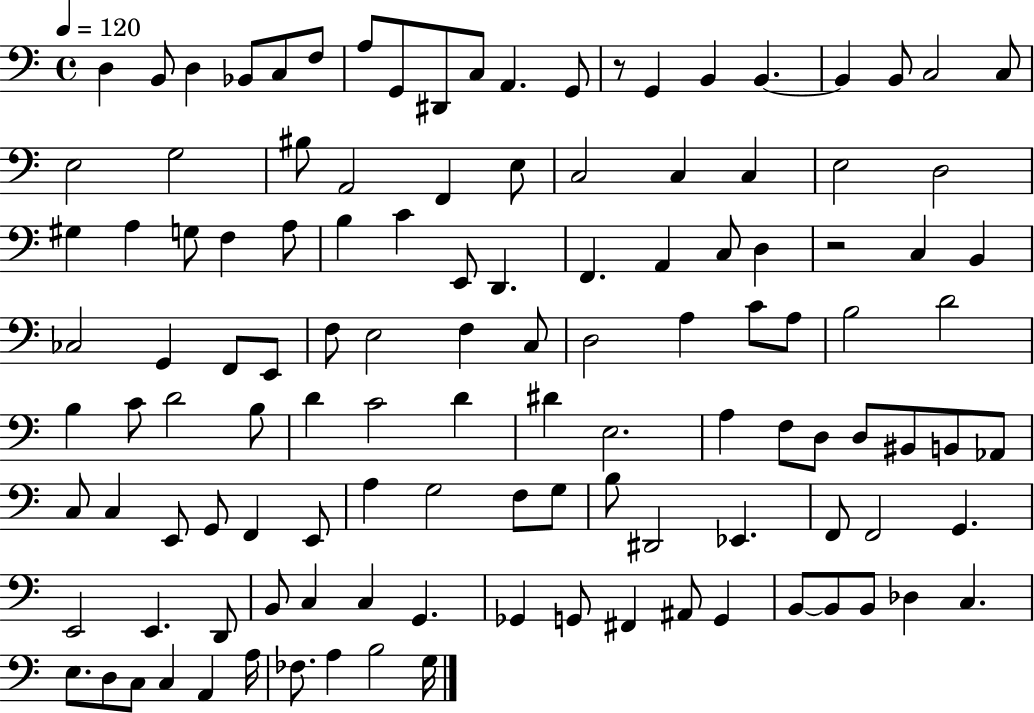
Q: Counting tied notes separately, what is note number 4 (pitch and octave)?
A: Bb2